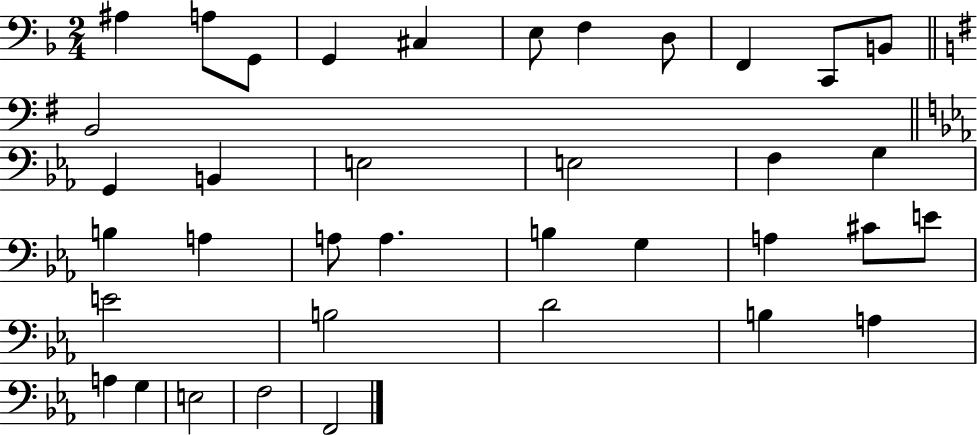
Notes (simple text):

A#3/q A3/e G2/e G2/q C#3/q E3/e F3/q D3/e F2/q C2/e B2/e B2/h G2/q B2/q E3/h E3/h F3/q G3/q B3/q A3/q A3/e A3/q. B3/q G3/q A3/q C#4/e E4/e E4/h B3/h D4/h B3/q A3/q A3/q G3/q E3/h F3/h F2/h